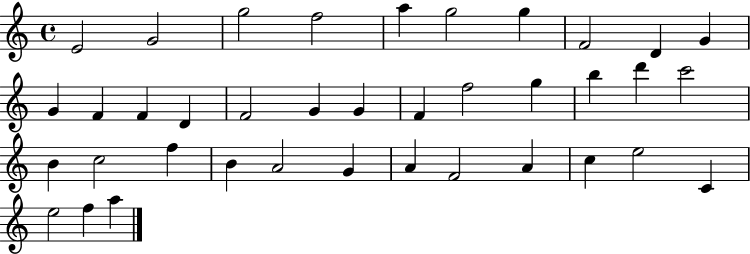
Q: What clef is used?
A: treble